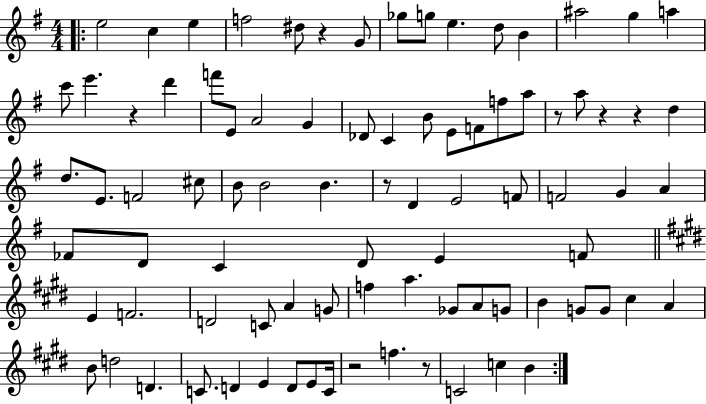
X:1
T:
M:4/4
L:1/8
K:G
|: e4 c2 e2 | =f4 ^d z2 G | _g =g e3 d B2 | ^a4 g2 =a2 |
c' e'3 z2 d'2 | =f' E A4 G2 | _D C2 B E =F =f a | z a z2 z2 d2 |
d3/2 E3/2 =F4 ^c | B B4 B3 | z D2 E4 =F | =F4 G2 A2 |
_F D C2 D E2 =F ||
K:E
E2 =F6 | =D4 =C A2 =G | =f2 a3 _G A =G | B2 =G =G c2 A2 |
B =d4 =D3 | =C3/2 =D2 E2 =D E =C/2 | z4 =f3 z | =C4 =c2 B2 :|